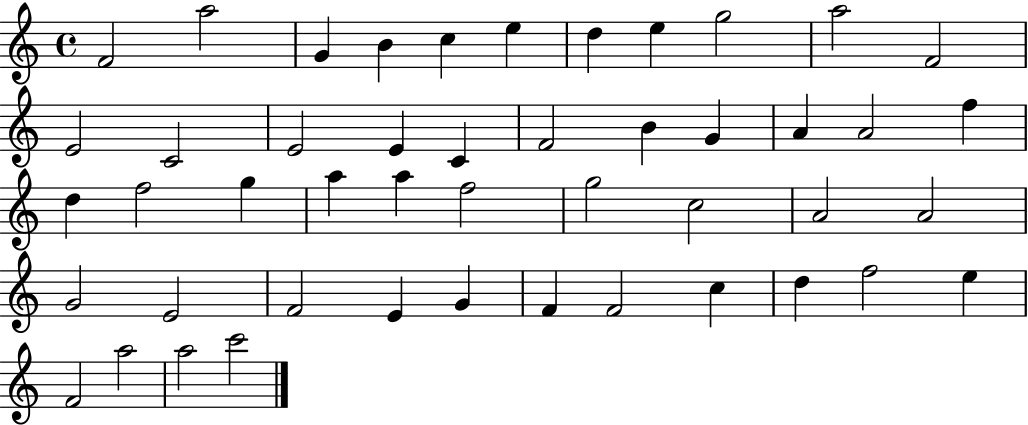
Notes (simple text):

F4/h A5/h G4/q B4/q C5/q E5/q D5/q E5/q G5/h A5/h F4/h E4/h C4/h E4/h E4/q C4/q F4/h B4/q G4/q A4/q A4/h F5/q D5/q F5/h G5/q A5/q A5/q F5/h G5/h C5/h A4/h A4/h G4/h E4/h F4/h E4/q G4/q F4/q F4/h C5/q D5/q F5/h E5/q F4/h A5/h A5/h C6/h